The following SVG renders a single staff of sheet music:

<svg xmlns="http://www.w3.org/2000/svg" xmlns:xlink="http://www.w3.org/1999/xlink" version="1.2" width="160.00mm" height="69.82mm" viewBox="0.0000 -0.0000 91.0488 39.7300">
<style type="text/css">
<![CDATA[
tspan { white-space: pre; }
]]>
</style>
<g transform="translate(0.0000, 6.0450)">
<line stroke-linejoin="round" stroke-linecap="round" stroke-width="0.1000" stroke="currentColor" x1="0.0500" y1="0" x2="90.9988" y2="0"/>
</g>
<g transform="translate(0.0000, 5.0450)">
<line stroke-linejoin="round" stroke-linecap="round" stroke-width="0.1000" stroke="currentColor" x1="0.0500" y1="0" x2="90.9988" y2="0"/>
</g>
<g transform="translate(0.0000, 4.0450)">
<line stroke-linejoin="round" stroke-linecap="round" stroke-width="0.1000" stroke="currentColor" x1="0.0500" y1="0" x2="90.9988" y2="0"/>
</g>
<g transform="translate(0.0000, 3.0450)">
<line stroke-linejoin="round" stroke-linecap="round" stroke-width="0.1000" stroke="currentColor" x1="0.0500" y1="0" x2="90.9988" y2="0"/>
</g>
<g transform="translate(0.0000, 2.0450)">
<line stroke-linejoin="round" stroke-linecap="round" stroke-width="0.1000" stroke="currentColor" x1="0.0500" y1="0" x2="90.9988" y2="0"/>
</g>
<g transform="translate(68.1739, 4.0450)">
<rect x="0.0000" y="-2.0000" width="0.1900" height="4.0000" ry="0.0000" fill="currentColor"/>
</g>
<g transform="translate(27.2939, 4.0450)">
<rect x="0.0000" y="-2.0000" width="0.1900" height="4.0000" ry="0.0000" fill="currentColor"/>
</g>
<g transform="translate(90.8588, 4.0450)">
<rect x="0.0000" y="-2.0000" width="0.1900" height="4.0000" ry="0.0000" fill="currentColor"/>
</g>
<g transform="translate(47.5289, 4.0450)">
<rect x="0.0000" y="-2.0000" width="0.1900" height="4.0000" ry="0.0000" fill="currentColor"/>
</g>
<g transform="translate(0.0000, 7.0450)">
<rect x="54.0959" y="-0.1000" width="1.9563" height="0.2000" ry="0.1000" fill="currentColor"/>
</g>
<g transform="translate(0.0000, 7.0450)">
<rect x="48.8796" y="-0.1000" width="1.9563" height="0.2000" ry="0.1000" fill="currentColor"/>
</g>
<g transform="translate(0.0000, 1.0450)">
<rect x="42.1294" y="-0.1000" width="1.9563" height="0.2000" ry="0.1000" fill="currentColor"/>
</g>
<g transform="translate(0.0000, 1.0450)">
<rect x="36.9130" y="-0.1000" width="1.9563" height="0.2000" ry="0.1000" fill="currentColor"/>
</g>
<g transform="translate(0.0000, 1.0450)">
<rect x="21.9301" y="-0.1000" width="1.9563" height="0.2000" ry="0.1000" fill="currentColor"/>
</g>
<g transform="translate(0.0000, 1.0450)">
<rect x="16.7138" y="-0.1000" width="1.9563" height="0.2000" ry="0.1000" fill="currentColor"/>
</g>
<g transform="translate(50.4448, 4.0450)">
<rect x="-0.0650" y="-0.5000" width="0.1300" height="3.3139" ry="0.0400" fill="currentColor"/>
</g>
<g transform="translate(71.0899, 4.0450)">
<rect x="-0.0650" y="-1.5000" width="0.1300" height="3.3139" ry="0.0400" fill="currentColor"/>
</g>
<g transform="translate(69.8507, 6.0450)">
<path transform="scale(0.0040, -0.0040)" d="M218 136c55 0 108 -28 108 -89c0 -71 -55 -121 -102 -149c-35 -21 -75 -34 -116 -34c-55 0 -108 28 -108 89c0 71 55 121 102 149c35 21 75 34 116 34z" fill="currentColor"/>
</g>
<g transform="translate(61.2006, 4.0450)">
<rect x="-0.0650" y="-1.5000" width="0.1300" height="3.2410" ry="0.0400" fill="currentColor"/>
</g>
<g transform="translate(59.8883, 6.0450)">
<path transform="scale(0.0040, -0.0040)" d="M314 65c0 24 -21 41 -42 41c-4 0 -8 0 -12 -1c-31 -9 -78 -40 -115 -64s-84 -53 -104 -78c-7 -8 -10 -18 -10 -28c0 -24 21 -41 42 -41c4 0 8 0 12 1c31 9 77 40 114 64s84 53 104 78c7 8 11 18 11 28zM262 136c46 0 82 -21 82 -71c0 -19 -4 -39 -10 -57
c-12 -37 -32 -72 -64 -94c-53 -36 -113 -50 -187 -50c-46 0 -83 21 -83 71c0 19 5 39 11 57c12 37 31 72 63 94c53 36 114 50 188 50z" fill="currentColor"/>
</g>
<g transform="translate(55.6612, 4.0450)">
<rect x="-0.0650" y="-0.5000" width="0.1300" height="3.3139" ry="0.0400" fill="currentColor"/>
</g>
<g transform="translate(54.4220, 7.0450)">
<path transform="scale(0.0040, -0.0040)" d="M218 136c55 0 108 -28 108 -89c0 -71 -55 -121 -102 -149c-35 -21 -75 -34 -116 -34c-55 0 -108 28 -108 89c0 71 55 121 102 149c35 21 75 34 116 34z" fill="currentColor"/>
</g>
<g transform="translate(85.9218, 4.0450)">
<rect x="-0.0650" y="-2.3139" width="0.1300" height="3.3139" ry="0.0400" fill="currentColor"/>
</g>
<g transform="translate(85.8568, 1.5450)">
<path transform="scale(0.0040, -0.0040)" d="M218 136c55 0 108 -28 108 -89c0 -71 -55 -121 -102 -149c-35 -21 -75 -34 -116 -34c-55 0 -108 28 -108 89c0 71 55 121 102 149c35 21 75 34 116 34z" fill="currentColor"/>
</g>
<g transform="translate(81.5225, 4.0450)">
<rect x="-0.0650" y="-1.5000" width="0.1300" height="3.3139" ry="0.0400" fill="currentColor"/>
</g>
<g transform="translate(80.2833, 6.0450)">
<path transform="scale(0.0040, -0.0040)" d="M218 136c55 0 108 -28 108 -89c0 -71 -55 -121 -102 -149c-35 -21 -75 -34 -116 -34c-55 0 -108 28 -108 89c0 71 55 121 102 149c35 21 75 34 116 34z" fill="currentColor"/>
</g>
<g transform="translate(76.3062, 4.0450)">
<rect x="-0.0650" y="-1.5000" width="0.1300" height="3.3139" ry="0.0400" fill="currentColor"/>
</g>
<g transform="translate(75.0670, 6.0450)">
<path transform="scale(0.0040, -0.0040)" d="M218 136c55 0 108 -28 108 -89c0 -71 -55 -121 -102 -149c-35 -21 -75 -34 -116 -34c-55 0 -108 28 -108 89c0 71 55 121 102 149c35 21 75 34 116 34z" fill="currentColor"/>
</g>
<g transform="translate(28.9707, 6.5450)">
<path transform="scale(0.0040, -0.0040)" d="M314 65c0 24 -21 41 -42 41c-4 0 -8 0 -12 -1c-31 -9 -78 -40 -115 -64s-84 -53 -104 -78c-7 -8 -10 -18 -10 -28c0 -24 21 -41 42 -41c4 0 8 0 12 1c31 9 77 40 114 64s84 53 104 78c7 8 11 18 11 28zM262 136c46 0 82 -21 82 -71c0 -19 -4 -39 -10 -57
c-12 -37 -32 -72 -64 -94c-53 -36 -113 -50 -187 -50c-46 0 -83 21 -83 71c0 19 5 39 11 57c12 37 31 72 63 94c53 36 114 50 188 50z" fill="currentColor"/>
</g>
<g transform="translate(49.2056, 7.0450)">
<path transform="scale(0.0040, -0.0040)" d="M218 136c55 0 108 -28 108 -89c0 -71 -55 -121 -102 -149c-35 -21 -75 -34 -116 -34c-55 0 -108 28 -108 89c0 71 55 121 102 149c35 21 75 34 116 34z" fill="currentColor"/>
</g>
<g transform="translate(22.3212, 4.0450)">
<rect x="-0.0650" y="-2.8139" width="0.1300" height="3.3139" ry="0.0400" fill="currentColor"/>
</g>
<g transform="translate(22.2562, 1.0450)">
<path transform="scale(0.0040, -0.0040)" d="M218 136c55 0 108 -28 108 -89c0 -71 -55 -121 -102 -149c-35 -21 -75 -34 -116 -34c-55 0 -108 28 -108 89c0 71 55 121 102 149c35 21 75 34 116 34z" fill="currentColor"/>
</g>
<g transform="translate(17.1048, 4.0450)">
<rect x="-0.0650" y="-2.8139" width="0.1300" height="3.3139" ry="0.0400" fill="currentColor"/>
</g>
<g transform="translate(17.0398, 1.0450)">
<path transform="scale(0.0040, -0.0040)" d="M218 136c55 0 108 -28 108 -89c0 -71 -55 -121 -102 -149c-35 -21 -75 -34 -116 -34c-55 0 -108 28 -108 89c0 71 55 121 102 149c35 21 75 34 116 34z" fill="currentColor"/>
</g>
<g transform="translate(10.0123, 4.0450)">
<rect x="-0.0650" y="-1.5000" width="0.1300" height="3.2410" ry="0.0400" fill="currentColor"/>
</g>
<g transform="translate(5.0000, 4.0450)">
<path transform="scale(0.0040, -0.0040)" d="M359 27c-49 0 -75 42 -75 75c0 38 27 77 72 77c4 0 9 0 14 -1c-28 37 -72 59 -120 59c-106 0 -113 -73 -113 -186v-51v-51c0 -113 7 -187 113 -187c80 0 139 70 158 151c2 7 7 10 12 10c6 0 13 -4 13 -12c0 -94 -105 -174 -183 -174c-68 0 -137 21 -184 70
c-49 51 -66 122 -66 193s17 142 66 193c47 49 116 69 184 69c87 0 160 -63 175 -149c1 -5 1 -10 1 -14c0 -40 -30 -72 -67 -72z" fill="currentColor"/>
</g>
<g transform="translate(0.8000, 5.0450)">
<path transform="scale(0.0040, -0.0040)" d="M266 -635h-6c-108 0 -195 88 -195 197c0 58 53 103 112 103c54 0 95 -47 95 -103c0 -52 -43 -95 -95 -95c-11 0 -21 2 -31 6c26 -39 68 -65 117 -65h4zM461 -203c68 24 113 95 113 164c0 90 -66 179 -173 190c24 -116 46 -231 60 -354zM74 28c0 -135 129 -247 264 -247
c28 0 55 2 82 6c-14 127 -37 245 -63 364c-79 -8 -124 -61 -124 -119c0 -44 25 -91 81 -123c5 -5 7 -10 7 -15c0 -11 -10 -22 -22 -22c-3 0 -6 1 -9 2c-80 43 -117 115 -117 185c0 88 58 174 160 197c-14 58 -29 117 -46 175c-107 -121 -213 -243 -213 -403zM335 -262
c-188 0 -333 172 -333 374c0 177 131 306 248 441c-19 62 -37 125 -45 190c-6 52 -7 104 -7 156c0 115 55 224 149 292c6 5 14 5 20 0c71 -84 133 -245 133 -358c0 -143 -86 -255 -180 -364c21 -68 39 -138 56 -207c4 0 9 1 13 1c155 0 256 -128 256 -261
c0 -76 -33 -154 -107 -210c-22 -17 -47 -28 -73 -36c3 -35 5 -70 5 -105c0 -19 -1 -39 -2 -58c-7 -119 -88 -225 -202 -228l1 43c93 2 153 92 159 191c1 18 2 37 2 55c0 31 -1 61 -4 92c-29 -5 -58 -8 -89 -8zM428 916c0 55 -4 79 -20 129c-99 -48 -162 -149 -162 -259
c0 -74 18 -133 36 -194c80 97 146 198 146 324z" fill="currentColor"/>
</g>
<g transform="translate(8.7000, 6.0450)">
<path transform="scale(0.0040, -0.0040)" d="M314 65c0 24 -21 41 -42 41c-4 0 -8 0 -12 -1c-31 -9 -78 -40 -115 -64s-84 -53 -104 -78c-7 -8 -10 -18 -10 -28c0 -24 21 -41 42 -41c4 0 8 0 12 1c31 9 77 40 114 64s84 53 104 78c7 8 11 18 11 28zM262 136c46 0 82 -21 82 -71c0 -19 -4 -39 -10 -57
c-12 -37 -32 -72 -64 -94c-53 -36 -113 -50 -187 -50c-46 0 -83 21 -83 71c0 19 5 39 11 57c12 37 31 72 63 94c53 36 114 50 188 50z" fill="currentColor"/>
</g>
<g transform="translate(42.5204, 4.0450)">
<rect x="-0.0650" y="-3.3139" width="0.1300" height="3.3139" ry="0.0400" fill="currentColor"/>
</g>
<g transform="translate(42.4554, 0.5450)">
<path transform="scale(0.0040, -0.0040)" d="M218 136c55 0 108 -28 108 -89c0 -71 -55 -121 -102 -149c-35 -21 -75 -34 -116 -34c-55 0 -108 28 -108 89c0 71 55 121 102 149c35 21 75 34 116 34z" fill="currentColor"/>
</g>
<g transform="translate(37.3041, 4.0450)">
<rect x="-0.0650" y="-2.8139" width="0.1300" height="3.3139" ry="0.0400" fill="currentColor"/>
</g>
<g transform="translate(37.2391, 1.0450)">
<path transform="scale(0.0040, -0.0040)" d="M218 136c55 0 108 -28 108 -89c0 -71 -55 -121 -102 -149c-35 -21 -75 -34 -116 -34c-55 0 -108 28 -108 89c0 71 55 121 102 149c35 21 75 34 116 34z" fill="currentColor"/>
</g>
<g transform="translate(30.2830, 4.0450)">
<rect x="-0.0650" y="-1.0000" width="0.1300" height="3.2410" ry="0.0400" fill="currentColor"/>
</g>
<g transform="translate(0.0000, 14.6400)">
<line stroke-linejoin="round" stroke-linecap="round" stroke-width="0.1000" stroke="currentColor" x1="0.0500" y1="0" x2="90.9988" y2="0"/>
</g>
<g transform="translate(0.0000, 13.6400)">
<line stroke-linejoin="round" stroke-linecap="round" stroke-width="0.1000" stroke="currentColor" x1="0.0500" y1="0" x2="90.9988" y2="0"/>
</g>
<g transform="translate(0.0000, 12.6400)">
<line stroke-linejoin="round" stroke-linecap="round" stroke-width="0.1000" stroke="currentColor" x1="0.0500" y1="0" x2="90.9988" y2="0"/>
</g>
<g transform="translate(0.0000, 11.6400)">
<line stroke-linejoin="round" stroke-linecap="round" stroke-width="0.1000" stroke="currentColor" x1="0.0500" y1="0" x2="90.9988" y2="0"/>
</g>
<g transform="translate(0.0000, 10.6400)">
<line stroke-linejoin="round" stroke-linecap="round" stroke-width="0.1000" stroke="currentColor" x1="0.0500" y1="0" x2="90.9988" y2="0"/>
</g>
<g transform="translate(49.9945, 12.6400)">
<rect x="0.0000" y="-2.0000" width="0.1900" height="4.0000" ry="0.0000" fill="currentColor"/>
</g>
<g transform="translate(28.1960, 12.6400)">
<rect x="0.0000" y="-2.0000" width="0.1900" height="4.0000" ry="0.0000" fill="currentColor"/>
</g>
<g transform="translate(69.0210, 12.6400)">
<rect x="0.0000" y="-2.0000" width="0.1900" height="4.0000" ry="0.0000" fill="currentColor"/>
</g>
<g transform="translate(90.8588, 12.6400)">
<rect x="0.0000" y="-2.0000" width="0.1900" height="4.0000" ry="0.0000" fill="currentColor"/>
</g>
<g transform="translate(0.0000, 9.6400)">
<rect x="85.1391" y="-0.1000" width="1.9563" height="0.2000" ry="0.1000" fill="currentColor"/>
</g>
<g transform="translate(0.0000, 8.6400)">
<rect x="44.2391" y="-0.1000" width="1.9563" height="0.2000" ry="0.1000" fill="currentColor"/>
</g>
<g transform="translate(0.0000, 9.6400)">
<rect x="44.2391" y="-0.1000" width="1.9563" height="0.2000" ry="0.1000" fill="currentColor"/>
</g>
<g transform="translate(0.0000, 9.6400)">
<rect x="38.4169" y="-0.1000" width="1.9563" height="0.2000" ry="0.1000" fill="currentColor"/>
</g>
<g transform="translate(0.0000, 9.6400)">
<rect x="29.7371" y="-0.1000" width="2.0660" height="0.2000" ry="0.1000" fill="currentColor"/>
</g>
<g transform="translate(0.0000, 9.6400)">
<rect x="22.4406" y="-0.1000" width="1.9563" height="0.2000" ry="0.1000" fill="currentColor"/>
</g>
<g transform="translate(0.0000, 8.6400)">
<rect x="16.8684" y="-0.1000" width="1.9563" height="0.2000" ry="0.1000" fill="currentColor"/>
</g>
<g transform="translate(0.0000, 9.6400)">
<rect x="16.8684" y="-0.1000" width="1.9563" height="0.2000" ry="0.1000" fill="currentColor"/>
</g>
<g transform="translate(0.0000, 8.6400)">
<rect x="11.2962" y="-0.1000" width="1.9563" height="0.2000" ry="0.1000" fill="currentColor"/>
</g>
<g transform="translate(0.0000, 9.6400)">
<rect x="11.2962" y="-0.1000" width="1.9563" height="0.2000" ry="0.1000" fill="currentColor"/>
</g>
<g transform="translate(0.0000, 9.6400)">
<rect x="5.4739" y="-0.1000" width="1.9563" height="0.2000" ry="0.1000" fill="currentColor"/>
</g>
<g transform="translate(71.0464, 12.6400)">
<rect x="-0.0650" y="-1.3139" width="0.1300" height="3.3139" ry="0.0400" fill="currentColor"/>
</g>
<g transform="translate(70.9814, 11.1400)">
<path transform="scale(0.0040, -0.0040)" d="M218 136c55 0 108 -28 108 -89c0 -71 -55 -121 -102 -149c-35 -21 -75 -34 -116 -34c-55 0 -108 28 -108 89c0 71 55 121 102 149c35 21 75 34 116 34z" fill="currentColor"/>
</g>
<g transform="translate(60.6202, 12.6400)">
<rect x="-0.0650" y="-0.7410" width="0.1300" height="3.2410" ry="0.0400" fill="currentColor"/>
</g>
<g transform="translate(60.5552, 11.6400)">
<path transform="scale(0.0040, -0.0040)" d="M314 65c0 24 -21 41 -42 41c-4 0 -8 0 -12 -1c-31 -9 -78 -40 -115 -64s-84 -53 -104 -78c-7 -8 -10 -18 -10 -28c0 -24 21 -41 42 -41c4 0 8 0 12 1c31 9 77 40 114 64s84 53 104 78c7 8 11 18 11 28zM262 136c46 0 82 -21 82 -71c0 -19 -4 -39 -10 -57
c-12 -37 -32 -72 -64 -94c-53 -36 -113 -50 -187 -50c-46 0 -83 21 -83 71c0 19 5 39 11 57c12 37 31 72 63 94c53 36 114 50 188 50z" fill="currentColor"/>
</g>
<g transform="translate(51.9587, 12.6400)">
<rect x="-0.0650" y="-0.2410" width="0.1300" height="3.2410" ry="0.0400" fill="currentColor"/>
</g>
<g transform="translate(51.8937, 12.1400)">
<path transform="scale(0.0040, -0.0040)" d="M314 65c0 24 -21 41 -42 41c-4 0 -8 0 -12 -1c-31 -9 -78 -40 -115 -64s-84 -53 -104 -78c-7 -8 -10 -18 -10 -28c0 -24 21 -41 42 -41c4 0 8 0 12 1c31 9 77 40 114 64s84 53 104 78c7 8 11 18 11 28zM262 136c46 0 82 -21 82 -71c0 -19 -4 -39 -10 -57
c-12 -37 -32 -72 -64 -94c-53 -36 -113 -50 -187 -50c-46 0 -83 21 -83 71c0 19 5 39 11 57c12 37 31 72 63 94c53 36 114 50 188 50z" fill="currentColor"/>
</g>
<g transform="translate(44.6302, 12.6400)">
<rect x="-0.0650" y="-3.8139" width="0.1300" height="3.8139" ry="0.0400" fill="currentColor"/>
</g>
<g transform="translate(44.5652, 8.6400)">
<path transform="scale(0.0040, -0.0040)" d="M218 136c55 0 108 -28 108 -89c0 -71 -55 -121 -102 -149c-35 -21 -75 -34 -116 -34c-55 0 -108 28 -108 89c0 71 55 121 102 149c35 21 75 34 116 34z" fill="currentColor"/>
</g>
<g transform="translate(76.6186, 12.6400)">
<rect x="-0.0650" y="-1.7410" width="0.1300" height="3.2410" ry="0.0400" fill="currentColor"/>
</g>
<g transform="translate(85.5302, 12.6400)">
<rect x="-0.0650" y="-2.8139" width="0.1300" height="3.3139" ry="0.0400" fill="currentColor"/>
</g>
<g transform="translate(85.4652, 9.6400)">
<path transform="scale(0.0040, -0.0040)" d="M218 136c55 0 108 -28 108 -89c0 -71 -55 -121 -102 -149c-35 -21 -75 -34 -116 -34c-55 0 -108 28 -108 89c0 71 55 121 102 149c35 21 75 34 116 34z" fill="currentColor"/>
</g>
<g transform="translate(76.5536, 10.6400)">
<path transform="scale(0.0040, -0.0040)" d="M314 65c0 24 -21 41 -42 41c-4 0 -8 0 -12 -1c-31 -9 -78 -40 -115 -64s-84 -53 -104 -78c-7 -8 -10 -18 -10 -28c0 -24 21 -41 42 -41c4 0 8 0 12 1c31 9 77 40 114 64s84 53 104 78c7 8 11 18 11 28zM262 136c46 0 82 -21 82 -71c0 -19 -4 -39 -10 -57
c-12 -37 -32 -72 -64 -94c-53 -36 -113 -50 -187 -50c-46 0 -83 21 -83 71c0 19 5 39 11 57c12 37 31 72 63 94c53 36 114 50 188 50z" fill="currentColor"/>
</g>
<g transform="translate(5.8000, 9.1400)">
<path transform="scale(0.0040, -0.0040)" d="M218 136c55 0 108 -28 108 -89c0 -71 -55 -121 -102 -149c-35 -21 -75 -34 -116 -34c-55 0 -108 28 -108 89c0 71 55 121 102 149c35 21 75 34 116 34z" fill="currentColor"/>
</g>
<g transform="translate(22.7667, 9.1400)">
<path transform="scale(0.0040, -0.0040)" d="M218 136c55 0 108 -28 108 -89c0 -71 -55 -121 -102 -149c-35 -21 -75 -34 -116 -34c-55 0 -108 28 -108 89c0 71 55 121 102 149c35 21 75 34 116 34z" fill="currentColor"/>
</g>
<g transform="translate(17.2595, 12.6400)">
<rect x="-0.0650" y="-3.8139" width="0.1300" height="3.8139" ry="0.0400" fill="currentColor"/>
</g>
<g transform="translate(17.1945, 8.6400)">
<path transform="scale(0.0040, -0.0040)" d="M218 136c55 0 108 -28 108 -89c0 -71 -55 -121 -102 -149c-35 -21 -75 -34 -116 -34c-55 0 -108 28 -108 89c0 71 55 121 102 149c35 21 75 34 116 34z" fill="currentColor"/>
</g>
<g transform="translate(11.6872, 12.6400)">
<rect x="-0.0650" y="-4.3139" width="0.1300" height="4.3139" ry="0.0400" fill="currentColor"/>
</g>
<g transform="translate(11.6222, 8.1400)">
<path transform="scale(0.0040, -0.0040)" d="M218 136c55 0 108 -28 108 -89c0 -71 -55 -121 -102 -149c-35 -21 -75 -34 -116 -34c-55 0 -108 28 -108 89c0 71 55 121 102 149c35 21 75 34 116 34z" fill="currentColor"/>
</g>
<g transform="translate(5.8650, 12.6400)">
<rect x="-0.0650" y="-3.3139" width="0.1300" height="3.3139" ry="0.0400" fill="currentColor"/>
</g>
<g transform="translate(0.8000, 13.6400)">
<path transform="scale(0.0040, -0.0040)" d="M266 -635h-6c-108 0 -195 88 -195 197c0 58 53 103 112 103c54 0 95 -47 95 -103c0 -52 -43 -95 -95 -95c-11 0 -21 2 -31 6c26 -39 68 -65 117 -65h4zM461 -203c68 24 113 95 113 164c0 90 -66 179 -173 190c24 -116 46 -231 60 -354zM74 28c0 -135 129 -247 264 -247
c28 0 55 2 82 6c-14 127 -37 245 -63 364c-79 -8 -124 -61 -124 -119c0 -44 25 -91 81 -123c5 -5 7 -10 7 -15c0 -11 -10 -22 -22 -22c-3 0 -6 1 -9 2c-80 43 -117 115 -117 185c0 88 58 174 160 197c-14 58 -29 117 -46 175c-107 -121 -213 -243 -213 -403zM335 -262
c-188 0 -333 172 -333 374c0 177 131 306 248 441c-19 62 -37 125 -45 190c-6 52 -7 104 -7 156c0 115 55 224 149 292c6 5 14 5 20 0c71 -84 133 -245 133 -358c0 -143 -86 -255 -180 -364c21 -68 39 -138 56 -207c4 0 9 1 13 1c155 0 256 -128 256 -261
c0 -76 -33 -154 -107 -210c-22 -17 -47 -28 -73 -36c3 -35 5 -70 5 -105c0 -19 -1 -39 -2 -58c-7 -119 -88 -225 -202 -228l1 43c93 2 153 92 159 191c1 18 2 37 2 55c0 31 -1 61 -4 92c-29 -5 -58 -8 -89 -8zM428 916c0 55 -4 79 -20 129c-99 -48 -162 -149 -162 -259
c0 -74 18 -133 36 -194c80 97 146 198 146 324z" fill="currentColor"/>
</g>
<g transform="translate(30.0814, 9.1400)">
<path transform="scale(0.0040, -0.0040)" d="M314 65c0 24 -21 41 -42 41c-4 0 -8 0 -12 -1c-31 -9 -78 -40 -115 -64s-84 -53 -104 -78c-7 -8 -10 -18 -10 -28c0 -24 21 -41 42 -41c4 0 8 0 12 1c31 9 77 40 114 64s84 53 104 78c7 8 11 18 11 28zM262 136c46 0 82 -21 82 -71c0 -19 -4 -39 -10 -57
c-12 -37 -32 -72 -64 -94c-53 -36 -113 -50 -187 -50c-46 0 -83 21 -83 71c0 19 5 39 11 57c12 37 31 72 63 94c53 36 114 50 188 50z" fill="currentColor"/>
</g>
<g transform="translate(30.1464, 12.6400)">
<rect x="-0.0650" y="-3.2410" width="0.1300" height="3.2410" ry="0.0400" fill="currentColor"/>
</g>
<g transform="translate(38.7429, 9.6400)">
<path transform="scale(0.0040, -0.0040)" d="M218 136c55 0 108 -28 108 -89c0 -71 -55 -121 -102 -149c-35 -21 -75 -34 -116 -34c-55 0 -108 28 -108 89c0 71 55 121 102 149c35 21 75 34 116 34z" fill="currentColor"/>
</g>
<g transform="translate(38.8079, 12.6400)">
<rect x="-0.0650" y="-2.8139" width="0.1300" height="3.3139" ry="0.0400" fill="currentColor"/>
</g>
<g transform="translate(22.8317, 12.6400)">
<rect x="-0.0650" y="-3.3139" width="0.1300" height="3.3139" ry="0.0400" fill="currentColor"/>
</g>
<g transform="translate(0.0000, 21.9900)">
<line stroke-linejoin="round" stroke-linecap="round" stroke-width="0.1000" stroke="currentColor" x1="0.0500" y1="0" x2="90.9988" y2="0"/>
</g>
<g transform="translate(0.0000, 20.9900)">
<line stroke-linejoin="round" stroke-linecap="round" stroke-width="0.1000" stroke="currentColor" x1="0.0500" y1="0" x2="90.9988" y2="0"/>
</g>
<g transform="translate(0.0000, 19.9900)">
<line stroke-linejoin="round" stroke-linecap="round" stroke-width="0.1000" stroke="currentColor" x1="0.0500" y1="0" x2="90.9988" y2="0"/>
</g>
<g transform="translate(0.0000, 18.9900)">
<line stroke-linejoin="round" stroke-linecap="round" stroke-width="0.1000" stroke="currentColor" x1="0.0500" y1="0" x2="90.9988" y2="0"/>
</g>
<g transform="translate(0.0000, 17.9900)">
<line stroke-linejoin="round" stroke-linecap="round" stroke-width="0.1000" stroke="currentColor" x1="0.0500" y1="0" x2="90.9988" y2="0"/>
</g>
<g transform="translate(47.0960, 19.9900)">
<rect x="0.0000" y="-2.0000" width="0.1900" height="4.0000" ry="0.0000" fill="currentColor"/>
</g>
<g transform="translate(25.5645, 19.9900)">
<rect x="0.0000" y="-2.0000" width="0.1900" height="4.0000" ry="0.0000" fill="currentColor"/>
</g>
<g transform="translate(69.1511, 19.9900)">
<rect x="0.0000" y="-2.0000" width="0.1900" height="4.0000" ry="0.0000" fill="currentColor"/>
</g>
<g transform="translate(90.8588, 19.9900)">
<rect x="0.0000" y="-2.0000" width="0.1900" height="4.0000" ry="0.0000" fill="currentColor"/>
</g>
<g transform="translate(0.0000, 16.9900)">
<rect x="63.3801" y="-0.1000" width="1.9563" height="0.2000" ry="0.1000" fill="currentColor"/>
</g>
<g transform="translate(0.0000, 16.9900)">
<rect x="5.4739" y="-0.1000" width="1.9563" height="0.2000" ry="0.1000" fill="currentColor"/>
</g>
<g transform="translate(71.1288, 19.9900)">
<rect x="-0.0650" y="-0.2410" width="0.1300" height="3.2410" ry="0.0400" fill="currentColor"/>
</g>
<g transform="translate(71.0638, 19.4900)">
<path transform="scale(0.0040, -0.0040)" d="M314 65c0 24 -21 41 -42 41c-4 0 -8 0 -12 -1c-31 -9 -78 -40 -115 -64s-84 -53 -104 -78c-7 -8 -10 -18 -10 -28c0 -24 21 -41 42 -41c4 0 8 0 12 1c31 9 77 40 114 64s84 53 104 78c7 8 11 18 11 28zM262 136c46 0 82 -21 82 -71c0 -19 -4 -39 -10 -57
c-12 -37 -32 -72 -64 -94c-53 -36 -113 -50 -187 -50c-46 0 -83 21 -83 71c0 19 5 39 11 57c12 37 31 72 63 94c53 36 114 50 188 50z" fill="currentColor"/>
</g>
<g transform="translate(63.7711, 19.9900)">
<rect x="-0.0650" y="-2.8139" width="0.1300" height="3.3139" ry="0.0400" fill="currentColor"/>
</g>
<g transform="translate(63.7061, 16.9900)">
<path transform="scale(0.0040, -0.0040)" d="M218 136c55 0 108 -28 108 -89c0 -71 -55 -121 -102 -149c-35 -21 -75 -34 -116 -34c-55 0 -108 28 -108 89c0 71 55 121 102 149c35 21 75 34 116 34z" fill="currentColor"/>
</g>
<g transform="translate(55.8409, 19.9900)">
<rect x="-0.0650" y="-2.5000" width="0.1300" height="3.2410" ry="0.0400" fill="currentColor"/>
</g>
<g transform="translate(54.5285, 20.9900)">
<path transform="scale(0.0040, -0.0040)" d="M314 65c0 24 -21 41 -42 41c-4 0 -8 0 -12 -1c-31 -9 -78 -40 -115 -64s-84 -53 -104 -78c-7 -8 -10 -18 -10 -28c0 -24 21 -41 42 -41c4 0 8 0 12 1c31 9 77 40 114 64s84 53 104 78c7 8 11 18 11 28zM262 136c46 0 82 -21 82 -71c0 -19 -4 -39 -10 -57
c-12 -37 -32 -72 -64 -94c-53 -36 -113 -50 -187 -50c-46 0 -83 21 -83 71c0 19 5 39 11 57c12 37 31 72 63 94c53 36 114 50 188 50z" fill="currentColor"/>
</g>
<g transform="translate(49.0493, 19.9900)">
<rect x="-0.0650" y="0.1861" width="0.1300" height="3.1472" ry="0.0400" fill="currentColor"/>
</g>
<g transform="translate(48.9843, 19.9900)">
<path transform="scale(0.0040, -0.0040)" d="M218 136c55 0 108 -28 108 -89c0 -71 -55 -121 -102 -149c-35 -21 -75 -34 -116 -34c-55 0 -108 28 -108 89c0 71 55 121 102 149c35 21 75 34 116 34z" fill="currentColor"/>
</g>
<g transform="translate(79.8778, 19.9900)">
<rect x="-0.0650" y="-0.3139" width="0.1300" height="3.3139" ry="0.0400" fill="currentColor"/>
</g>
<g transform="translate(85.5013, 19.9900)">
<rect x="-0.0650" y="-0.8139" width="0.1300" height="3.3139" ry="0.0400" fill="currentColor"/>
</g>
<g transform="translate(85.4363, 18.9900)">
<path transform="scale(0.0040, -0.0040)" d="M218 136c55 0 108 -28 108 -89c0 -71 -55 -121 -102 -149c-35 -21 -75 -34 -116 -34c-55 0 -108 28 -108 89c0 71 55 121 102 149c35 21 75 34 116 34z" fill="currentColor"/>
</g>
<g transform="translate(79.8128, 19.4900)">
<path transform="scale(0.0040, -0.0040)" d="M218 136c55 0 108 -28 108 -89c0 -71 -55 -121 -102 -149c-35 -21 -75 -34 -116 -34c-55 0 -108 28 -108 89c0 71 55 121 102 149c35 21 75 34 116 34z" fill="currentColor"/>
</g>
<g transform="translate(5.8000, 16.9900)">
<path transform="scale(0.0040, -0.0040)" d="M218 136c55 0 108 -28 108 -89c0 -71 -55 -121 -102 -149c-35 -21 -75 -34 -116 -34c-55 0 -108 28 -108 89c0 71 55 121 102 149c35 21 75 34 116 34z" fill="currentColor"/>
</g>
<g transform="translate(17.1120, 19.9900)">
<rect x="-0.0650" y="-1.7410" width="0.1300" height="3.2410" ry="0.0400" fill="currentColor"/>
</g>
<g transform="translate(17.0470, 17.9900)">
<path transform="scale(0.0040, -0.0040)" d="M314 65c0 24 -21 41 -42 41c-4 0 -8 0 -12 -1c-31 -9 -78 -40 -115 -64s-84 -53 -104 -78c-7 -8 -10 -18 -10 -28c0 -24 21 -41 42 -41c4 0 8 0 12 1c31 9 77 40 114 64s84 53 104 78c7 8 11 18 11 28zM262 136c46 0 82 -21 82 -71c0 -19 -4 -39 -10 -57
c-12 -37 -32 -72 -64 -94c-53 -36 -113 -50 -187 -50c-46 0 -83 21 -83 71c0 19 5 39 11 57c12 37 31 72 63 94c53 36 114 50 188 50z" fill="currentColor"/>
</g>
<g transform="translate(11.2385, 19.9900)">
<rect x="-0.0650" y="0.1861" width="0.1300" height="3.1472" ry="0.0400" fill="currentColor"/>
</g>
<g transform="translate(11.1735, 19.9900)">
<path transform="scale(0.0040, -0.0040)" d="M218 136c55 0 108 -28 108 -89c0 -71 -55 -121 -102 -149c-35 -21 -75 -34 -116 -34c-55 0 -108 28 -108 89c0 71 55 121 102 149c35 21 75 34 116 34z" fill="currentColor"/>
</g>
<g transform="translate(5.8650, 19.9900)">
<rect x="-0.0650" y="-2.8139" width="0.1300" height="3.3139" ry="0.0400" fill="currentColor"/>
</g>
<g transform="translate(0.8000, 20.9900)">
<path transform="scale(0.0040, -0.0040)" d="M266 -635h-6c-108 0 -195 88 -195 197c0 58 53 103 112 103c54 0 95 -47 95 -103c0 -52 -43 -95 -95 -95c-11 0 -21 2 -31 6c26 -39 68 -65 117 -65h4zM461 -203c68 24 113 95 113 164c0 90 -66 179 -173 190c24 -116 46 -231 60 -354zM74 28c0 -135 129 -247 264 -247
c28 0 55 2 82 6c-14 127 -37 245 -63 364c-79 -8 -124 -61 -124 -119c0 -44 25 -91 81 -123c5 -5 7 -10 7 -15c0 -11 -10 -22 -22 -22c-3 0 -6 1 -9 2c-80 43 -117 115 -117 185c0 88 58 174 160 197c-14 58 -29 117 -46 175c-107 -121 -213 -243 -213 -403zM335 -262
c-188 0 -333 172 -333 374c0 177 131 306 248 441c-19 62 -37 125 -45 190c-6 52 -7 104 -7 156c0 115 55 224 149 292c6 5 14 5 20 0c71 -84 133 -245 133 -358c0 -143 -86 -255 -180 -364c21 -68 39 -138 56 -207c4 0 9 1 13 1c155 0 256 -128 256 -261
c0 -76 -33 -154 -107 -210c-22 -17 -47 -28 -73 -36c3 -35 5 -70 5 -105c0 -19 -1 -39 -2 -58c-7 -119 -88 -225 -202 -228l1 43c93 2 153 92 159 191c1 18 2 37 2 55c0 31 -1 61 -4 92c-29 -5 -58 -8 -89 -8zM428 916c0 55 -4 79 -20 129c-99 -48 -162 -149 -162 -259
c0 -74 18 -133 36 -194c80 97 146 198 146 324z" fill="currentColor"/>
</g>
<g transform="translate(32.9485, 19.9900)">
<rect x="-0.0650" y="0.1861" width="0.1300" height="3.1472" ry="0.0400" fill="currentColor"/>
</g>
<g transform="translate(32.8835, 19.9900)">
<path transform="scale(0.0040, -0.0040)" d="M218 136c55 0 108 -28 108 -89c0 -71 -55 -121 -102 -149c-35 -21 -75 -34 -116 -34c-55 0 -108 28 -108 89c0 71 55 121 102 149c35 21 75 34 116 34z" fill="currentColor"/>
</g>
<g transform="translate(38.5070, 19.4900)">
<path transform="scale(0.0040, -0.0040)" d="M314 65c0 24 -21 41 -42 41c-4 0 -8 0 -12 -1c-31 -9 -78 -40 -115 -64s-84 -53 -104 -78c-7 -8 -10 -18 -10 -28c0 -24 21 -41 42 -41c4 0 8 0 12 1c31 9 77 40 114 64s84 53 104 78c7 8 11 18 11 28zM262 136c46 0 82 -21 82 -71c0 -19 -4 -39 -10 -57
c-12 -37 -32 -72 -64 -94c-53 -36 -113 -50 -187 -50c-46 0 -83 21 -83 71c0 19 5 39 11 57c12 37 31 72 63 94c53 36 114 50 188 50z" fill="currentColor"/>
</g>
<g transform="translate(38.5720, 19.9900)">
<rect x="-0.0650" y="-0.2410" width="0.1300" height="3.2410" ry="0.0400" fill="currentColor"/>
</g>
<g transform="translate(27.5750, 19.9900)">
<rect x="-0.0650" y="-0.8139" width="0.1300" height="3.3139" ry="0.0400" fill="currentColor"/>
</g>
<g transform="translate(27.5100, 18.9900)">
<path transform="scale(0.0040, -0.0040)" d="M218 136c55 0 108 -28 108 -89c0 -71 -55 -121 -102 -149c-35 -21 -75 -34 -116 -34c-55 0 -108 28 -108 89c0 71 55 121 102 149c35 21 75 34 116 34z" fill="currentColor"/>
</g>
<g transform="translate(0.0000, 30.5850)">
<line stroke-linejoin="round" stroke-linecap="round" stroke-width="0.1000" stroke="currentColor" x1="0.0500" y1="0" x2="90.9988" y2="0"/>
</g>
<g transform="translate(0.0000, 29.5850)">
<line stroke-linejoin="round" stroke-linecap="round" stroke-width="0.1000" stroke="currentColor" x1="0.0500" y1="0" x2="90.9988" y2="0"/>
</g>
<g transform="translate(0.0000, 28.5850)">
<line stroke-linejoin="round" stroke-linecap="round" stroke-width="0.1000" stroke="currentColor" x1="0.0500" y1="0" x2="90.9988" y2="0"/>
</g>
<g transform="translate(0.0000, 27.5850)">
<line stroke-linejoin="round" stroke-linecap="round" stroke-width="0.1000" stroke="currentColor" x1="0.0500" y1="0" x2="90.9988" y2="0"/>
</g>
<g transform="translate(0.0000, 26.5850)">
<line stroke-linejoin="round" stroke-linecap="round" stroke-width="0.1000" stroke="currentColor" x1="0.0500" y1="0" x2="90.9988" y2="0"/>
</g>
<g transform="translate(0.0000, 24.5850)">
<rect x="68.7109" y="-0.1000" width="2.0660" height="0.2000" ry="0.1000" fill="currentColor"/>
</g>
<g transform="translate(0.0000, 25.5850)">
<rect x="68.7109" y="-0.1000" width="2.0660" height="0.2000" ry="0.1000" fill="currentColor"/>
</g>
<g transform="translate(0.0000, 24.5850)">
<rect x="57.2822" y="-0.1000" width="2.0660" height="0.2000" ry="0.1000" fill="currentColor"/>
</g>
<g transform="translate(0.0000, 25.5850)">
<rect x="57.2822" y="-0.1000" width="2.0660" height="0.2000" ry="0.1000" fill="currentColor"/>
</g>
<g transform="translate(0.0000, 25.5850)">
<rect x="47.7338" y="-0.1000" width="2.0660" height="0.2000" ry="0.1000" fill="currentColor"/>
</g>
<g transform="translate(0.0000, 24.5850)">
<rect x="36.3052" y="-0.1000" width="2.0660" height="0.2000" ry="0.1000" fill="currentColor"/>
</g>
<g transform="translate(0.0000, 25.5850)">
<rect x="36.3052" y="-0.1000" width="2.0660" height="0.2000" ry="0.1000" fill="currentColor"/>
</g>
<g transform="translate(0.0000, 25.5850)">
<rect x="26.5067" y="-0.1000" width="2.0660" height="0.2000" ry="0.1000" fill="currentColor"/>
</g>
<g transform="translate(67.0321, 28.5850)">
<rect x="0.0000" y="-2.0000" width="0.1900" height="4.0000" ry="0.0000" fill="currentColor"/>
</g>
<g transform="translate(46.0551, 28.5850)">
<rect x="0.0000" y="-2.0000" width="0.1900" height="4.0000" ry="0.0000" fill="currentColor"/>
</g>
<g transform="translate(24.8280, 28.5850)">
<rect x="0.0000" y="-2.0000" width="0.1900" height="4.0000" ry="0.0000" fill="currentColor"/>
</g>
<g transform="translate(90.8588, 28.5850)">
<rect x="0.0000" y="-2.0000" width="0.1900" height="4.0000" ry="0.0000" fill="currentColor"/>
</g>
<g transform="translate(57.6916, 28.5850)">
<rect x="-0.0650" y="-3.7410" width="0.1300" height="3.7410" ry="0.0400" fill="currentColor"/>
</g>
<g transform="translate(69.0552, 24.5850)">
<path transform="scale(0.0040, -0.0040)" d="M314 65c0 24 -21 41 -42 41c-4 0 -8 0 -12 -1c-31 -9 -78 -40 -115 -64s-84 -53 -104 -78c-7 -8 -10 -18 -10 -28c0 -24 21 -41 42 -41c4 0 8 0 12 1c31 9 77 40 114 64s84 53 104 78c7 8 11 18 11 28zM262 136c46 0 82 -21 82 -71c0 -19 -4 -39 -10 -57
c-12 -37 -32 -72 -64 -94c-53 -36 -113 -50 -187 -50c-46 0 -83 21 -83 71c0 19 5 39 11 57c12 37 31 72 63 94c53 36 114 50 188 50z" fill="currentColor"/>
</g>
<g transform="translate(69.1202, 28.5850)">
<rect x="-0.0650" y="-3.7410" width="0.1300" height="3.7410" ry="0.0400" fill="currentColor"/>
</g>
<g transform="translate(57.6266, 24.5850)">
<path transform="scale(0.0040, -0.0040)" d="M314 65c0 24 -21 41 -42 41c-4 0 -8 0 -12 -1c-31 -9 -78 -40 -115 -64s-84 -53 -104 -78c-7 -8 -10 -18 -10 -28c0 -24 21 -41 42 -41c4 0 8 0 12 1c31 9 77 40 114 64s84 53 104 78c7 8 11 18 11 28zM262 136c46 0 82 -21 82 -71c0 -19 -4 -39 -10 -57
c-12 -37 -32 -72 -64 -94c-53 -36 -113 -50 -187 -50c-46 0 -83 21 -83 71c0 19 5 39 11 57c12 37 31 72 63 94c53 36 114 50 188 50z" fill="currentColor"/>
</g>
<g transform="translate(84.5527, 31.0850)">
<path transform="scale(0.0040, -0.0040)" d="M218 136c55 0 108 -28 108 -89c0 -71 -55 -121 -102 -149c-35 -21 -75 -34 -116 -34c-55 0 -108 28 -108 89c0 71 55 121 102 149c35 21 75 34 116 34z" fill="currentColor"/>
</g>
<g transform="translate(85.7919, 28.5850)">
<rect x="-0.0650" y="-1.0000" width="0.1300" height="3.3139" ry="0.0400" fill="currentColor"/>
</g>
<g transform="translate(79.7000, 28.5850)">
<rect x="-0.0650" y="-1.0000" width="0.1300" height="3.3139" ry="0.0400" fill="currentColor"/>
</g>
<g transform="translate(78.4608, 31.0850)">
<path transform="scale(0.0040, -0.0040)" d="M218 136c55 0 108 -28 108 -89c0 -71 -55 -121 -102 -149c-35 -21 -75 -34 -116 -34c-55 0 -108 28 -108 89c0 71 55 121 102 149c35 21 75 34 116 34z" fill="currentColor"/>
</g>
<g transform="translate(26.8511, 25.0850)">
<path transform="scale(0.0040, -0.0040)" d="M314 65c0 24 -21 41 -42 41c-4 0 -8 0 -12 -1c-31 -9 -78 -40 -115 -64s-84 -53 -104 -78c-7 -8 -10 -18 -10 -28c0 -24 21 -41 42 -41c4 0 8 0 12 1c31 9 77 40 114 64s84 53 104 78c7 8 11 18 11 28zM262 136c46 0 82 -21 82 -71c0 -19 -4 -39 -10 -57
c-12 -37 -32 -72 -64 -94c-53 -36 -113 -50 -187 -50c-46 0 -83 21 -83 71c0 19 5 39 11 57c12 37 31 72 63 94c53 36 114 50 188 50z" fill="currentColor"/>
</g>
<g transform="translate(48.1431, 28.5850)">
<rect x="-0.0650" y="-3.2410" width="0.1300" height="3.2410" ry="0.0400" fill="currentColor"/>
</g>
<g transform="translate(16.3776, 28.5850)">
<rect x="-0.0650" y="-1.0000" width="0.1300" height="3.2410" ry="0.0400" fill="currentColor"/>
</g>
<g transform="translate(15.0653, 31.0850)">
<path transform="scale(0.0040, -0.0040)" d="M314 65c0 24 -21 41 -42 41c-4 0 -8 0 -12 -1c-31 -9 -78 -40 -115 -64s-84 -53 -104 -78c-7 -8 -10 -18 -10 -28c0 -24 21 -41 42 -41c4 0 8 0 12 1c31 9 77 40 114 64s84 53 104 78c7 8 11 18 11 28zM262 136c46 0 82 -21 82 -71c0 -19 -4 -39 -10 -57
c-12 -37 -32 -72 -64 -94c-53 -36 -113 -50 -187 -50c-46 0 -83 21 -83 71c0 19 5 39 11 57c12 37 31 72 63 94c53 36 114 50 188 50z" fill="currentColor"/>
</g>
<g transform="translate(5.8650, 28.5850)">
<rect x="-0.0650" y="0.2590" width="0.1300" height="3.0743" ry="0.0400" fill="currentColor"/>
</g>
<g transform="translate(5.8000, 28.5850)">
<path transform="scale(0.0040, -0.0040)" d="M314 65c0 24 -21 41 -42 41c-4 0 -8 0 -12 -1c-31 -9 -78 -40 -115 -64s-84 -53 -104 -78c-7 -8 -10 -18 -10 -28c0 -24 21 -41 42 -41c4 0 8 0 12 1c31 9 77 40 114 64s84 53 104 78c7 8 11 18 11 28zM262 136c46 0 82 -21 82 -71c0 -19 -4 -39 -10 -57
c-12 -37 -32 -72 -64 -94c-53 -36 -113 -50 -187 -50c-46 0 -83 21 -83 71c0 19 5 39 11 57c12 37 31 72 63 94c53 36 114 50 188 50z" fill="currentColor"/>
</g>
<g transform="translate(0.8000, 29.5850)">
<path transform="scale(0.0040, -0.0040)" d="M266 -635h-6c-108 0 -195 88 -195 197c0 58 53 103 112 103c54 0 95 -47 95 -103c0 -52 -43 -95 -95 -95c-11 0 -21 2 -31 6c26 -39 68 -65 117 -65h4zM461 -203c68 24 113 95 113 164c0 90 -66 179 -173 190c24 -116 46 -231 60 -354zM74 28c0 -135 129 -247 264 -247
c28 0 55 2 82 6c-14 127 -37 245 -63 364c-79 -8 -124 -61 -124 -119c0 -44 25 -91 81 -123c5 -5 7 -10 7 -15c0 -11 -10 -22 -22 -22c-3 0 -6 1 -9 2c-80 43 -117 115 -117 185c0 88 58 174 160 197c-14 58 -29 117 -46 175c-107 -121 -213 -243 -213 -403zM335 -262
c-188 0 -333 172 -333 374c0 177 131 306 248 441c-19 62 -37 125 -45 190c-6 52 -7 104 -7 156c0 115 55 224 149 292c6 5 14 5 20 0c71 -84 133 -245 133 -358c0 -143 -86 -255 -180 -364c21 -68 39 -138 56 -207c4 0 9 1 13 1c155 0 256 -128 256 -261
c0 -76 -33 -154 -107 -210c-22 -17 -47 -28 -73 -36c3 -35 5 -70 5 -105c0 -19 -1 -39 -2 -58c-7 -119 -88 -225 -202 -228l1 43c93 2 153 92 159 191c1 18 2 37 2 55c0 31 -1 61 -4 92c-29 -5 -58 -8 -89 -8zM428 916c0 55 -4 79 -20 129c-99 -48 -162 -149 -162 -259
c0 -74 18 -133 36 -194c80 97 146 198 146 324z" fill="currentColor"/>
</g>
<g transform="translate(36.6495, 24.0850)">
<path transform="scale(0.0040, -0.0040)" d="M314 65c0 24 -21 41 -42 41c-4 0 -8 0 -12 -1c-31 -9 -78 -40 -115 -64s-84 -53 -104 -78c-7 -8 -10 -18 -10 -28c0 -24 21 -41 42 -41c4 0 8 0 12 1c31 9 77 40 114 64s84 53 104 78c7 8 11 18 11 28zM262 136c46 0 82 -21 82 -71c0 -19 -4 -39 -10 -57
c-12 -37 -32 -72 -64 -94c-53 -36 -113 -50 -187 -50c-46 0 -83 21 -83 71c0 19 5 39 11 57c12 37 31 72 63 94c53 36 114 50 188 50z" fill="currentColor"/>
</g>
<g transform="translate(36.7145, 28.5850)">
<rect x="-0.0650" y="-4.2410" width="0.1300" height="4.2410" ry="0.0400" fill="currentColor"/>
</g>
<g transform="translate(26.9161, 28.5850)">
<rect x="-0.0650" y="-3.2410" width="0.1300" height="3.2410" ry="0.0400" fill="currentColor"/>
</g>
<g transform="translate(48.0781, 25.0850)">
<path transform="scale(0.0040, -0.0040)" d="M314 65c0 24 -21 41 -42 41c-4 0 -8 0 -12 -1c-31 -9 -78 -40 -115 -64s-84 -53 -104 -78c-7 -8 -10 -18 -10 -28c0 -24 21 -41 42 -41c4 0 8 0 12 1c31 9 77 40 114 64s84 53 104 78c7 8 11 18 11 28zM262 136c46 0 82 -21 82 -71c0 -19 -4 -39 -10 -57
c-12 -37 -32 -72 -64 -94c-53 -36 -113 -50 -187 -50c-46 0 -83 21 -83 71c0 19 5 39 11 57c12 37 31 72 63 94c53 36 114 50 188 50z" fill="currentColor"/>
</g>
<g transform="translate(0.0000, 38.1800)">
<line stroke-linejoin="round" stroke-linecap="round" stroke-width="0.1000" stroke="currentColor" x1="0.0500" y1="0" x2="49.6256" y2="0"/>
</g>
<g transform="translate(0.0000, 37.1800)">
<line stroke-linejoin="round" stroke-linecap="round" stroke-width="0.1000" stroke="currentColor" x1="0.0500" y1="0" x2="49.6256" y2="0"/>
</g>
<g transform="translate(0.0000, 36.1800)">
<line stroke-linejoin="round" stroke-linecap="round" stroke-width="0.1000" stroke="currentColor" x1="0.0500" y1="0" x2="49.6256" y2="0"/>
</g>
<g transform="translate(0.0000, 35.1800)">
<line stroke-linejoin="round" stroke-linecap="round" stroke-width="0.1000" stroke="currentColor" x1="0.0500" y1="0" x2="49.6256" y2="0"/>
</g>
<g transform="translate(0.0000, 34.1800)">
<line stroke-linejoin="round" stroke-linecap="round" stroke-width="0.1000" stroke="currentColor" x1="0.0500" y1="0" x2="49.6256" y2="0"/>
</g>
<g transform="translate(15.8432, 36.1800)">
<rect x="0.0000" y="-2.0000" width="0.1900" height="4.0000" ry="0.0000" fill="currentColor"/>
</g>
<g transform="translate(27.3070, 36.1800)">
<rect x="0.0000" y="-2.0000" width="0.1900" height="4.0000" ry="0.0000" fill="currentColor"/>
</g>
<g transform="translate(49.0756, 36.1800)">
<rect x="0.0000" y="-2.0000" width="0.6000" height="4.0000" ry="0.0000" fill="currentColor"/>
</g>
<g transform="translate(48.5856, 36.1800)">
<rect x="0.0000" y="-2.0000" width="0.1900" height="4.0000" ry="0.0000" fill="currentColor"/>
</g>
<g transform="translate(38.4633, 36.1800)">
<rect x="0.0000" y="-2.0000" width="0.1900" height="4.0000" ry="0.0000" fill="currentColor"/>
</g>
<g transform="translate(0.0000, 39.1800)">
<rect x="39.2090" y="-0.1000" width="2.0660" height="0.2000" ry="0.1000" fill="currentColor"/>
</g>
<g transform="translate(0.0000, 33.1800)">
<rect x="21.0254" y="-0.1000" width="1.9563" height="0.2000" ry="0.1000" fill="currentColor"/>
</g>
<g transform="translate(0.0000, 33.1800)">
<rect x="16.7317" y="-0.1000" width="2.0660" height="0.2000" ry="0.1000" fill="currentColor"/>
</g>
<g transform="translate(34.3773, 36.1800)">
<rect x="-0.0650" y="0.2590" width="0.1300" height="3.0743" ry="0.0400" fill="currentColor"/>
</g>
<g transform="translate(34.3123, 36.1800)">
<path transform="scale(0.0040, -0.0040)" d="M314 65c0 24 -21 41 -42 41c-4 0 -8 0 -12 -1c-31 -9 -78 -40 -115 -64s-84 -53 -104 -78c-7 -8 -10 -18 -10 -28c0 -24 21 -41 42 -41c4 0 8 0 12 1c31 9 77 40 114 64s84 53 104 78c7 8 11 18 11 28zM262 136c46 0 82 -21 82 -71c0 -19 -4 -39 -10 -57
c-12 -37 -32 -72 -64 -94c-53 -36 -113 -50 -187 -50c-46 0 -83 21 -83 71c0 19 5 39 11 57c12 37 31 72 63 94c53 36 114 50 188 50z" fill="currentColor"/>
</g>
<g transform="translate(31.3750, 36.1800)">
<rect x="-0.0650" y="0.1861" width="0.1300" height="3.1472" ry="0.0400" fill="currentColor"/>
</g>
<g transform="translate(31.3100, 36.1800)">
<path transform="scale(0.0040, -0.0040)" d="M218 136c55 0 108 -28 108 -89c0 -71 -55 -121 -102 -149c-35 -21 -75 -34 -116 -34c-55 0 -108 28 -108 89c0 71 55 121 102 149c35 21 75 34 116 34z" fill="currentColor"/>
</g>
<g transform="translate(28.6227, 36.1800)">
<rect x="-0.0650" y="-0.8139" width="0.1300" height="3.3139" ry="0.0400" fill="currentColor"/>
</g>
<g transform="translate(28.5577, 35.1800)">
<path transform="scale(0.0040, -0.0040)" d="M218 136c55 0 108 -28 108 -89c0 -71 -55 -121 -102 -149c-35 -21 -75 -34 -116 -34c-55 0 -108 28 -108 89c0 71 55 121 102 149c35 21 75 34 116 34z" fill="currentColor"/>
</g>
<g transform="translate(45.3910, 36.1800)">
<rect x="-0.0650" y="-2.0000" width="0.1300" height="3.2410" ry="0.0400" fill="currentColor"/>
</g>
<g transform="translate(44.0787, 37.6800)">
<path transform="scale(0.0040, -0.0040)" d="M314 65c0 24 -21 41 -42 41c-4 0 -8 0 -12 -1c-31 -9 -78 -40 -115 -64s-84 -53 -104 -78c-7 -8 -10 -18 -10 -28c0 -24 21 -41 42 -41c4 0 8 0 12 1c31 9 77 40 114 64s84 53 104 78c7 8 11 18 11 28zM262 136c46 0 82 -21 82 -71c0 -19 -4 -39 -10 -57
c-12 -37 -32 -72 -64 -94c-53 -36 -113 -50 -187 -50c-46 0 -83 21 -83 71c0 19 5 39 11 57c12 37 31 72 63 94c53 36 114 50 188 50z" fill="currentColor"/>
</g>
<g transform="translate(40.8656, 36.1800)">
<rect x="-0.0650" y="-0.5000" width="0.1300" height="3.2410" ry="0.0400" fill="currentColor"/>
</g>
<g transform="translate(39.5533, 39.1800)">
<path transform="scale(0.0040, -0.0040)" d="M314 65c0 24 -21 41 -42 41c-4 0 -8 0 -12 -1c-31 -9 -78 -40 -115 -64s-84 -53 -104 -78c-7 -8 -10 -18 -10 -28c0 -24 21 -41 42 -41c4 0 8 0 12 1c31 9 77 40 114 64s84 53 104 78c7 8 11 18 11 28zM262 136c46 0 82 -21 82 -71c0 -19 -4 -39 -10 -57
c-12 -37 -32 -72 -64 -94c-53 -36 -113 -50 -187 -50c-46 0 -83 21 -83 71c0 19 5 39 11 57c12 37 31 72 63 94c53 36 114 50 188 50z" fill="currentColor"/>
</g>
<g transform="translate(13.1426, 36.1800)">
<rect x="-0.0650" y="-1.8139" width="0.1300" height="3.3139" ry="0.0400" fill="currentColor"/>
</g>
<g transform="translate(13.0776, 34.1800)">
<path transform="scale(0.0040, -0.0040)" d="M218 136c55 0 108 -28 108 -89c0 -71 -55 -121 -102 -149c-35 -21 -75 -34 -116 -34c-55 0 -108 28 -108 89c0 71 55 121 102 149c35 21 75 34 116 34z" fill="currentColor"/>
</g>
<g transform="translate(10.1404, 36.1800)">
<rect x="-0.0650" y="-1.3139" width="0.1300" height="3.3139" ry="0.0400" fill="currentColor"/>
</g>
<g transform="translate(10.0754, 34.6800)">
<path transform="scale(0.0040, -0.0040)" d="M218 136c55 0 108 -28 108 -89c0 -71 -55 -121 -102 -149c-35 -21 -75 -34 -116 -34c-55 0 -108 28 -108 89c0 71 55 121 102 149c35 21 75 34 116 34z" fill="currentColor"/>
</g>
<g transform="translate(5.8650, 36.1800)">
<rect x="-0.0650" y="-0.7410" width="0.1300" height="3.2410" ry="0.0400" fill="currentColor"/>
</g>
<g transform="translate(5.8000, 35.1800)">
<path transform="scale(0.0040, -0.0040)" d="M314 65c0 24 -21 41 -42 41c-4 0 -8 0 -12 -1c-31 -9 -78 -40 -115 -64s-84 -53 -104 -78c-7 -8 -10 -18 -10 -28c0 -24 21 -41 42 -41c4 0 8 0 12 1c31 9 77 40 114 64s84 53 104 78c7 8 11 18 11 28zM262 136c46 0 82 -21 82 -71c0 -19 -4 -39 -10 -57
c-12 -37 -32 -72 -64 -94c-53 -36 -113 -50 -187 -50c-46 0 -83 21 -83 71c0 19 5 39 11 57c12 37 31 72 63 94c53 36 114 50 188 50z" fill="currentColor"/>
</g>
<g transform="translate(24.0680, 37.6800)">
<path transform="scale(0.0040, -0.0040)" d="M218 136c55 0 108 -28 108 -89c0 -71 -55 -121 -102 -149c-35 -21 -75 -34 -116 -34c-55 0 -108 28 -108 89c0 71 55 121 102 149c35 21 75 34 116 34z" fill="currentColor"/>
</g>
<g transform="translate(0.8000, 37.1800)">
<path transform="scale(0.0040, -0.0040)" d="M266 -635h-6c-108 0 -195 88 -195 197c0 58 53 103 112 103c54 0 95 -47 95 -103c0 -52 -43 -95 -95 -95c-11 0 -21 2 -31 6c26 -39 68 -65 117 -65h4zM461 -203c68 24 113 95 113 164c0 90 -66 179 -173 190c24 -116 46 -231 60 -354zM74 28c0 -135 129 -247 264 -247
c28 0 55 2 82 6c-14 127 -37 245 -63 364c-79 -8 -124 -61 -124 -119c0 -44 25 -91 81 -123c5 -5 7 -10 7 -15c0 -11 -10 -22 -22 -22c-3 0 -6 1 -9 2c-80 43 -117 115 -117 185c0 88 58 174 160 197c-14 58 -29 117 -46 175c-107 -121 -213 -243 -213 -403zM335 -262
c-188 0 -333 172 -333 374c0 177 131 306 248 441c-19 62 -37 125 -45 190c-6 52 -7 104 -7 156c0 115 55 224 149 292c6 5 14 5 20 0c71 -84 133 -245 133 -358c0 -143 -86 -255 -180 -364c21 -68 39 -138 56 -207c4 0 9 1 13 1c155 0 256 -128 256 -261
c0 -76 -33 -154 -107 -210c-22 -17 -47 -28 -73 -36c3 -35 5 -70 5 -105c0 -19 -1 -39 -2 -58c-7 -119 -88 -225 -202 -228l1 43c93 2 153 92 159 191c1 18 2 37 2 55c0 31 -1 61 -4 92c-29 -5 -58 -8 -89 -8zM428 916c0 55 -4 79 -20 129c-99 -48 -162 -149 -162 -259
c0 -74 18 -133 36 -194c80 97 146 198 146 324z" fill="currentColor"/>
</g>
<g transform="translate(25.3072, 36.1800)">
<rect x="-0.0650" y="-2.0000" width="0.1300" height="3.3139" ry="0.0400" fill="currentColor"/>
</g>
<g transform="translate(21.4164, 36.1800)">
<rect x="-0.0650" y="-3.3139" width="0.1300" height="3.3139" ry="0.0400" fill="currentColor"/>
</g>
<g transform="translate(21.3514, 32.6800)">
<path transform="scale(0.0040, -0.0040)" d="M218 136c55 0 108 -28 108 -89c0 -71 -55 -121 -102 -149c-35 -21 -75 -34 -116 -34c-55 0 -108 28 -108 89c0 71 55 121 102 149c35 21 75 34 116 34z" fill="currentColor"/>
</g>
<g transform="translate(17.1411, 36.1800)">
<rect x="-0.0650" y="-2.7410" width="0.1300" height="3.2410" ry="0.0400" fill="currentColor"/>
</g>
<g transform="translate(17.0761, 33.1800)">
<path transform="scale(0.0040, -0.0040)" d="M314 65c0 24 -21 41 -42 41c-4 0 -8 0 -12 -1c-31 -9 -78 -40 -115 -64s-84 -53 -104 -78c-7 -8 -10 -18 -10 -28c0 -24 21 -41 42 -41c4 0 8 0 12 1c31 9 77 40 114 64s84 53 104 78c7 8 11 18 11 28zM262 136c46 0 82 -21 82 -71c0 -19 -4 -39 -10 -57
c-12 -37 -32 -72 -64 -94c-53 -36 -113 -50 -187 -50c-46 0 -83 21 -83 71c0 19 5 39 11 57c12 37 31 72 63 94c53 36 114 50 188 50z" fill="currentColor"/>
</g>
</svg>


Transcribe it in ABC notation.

X:1
T:
M:C
L:1/8
K:C
E4 a2 a2 | D4 a2 b2 | C2 C2 E4 | E2 E2 E2 g2 |
b2 d'2 c'2 b2 | b4 a2 c'2 | c4 d4 | e2 f4 a2 |
a2 B2 f4 | d2 B2 c4 | B2 G4 a2 | c4 c2 d2 |
B4 D4 | b4 d'4 | b4 c'4 | c'4 D2 D2 |
d4 e2 f2 | a4 b2 F2 | d2 B2 B4 | C4 F4 |]